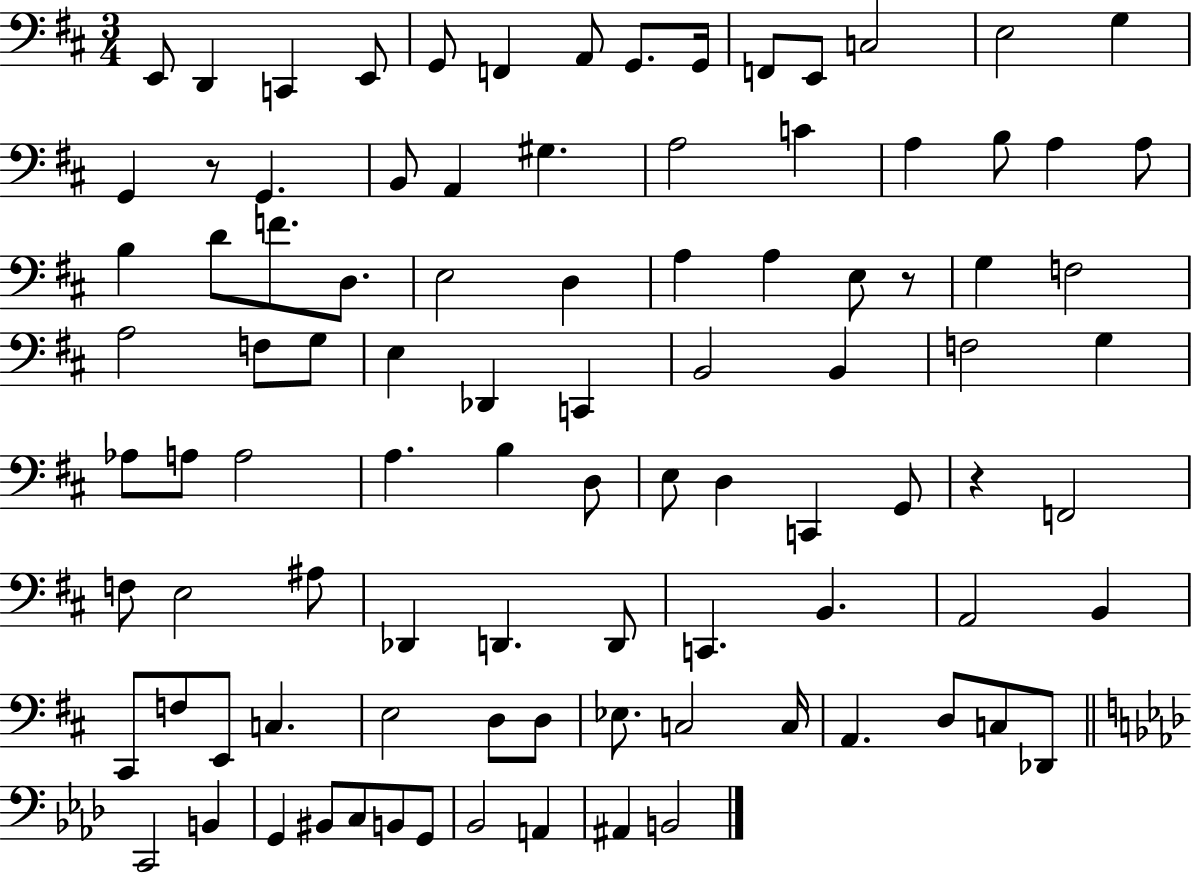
{
  \clef bass
  \numericTimeSignature
  \time 3/4
  \key d \major
  e,8 d,4 c,4 e,8 | g,8 f,4 a,8 g,8. g,16 | f,8 e,8 c2 | e2 g4 | \break g,4 r8 g,4. | b,8 a,4 gis4. | a2 c'4 | a4 b8 a4 a8 | \break b4 d'8 f'8. d8. | e2 d4 | a4 a4 e8 r8 | g4 f2 | \break a2 f8 g8 | e4 des,4 c,4 | b,2 b,4 | f2 g4 | \break aes8 a8 a2 | a4. b4 d8 | e8 d4 c,4 g,8 | r4 f,2 | \break f8 e2 ais8 | des,4 d,4. d,8 | c,4. b,4. | a,2 b,4 | \break cis,8 f8 e,8 c4. | e2 d8 d8 | ees8. c2 c16 | a,4. d8 c8 des,8 | \break \bar "||" \break \key f \minor c,2 b,4 | g,4 bis,8 c8 b,8 g,8 | bes,2 a,4 | ais,4 b,2 | \break \bar "|."
}